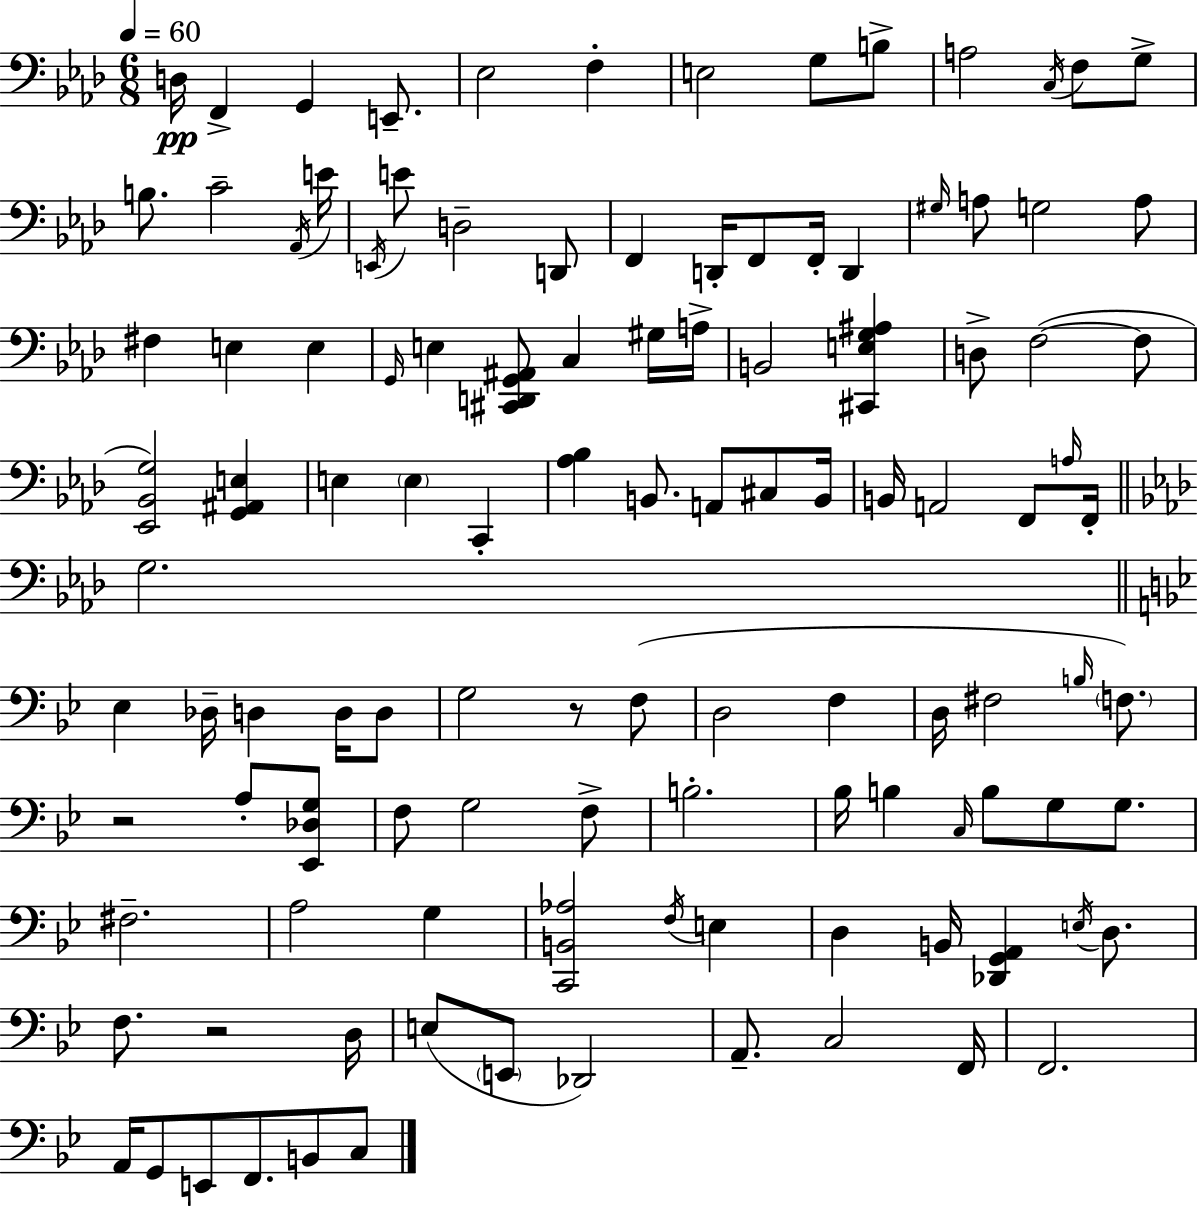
{
  \clef bass
  \numericTimeSignature
  \time 6/8
  \key f \minor
  \tempo 4 = 60
  d16\pp f,4-> g,4 e,8.-- | ees2 f4-. | e2 g8 b8-> | a2 \acciaccatura { c16 } f8 g8-> | \break b8. c'2-- \acciaccatura { aes,16 } e'16 | \acciaccatura { e,16 } e'8 d2-- d,8 | f,4 d,16-. f,8 f,16-. d,4 | \grace { gis16 } a8 g2 a8 | \break fis4 e4 e4 | \grace { g,16 } e4 <cis, d, g, ais,>8 c4 gis16 a16-> | b,2 <cis, e g ais>4 | d8-> f2~( f8 | \break <ees, bes, g>2) <g, ais, e>4 | e4 \parenthesize e4 c,4-. | <aes bes>4 b,8. a,8 cis8 b,16 | b,16 a,2 f,8 \grace { a16 } f,16-. | \break \bar "||" \break \key f \minor g2. | \bar "||" \break \key bes \major ees4 des16-- d4 d16 d8 | g2 r8 f8( | d2 f4 | d16 fis2 \grace { b16 }) \parenthesize f8. | \break r2 a8-. <ees, des g>8 | f8 g2 f8-> | b2.-. | bes16 b4 \grace { c16 } b8 g8 g8. | \break fis2.-- | a2 g4 | <c, b, aes>2 \acciaccatura { f16 } e4 | d4 b,16 <des, g, a,>4 \acciaccatura { e16 } d8. | \break f8. r2 d16 | e8( \parenthesize e,8 des,2) | a,8.-- c2 f,16 | f,2. | \break a,16 g,8 e,8 f,8. b,8 c8 | \bar "|."
}